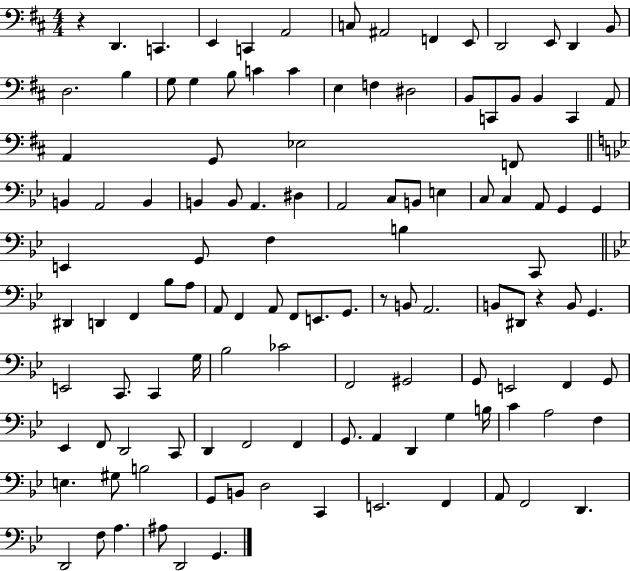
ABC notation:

X:1
T:
M:4/4
L:1/8
K:D clef=bass
z2 D,,3 =C,,3 | E,,2 =C,,2 A,,4 | =C, ^A,,4 =F,,2 E,, | D,,4 E,, D,,2 B,, |
D,6 B,2 | G, G,2 B, =C2 =C2 | E,2 =F,2 ^D,4 | B,, =C,, B,, B,,2 =C,,2 A,, |
A,,2 G,, _E,4 =F,, ||
K:Bb clef=bass
=B,,2 A,,4 =B,,2 | =B,,2 =B,, A,,3 ^D,2 | A,,4 C, =B,, =E,2 | C, C,2 A,, G,,2 G,,2 |
=E,,2 G,, F,2 =B,2 C,, ||
K:Bb clef=bass
^D,,2 =D,,2 F,,2 B, A, | A,, F,,2 A,, F,, =E,,3/2 G,,3/2 | z =B,, A,,6 | =B,, ^D,, z2 =B,, G,,3 |
=E,,4 C,,3/2 C,,2 G,/2 | B,4 _C4 | F,,4 ^G,,4 | G,, =E,,4 F,,2 G,, |
E,,2 F,, D,,4 C,, | D,,2 F,,4 F,,2 | G,,3/2 A,,2 D,,2 G,2 =B,/2 | C2 A,4 F,2 |
=E,3 ^G, =B,4 | G,, =B,, D,4 C,,2 | =E,,6 F,,2 | A,, F,,4 D,,3 |
D,,4 F, A,3 | ^A, D,,4 G,,3 |]